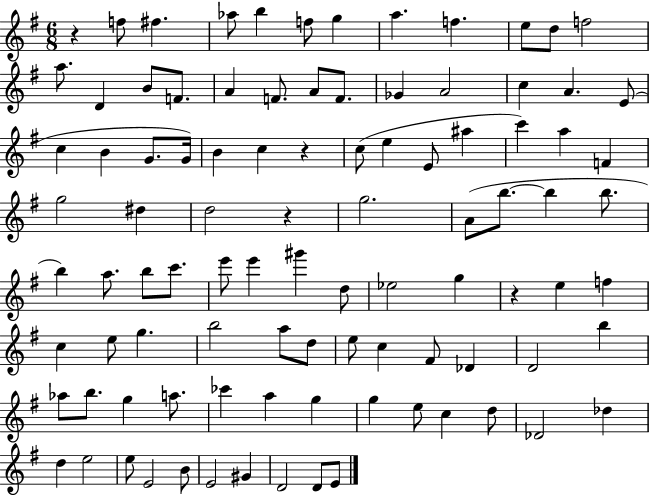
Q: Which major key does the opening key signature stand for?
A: G major